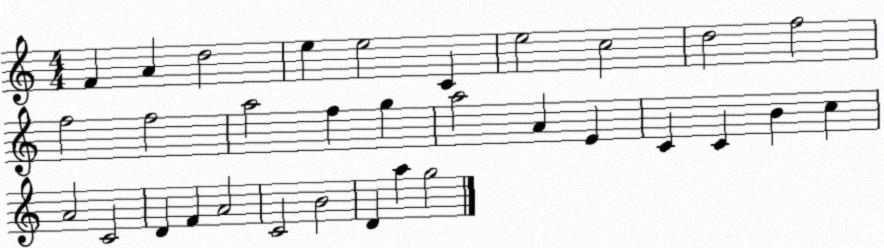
X:1
T:
M:4/4
L:1/8
K:C
F2 A2 d4 | e2 e4 C2 | e4 c4 | d4 f4 |
f4 f4 | a4 f2 g2 | a4 A2 E2 | C2 C2 B2 c2 |
A4 C4 | D2 F2 A4 | C4 B4 | D2 a2 g4 |]